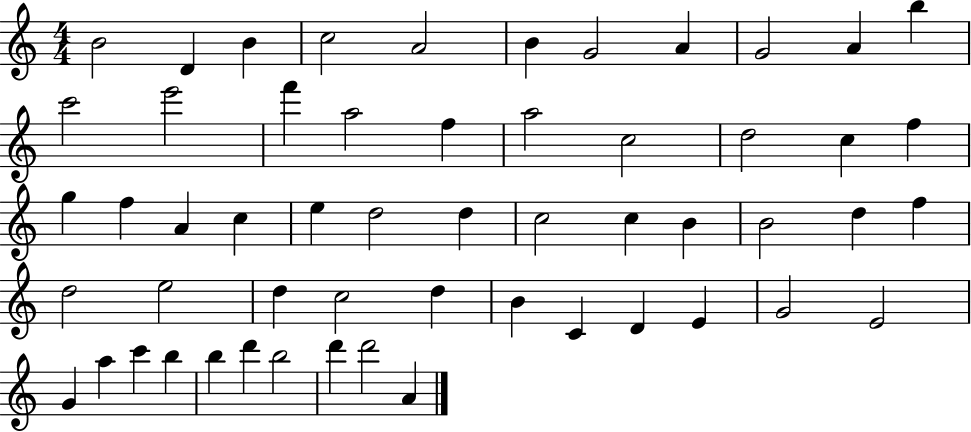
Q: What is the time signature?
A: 4/4